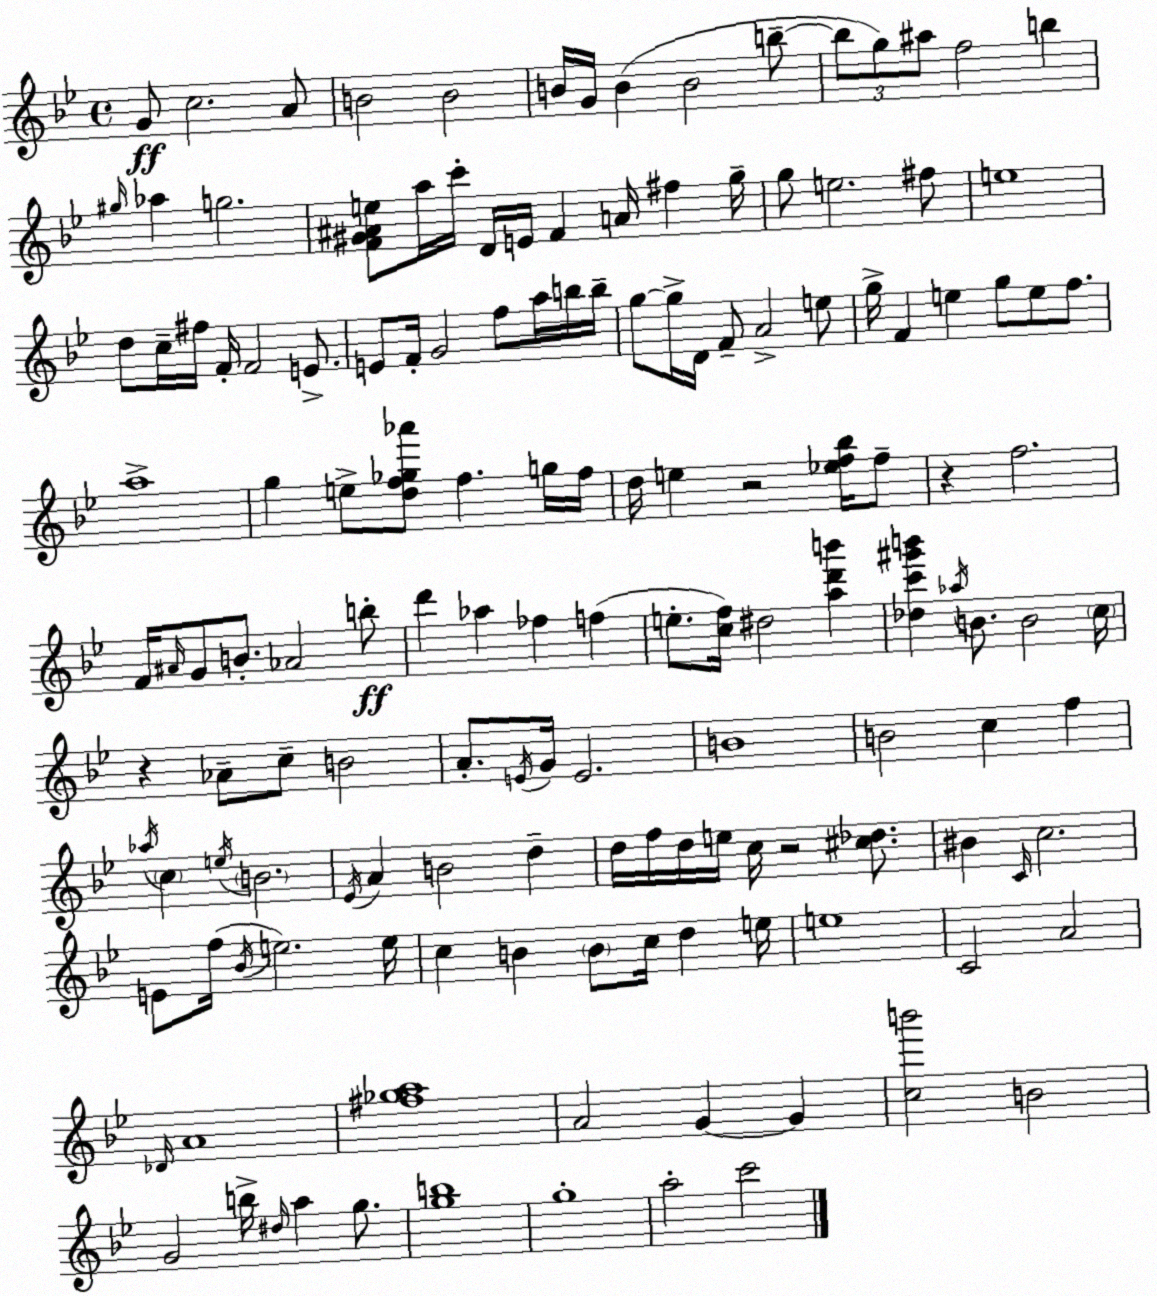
X:1
T:
M:C
L:1/8
K:Gm
!ff!G c6 A | =B4 =B4 | =B/2 G/2 (=B2 =B4 !tenuto!=b- | (3=b g) ^a f4 =b2 |
{^g/2} _a2 =g6 | [F^G^A=e] =a/2 .c'/2 D/2 =E/2 F2 =A/2 ^f2 !tenuto!=g/2 | g =e6 ^f | =e8 |
d !tenuto!c/2 ^f/2 .=F/2 =F4 !accent!=E3/2 | =E .F/2 G4 f a/2 =b/2 !tenuto!=b/2 | g- !accent!g/2 D/2 !tenuto!F !accent!A4 =e | !accent!g/2 F2 =e2 g =e f3/2 |
!accent!a8 | g2 !accent!=e [df_g_a'] f3 =g/2 f/2 | d/2 =e2 z4 [_efb]/2 !tenuto!f | z2 f6 |
F/2 {^A/2} G .=B3/2 _A4 !ff!.=b | d'2 _a2 _f2 (=f2 | .=e3/2 [cf]/2) ^d4 [a=d'=b']2 | [_dc'^g'=b']2 {/_a/2} =B3/2 =B4 c/2 |
z2 !tenuto!_A !tenuto!c =B4 | .A3/2 {/=E/2} G/2 =E6 | =B8 | =B4 c2 f2 |
{/_a/2} c2 {/=e/2} =B6 | {/E/2} A2 =B4 !tenuto!d2 | d/2 f/2 d/2 =e/2 c/2 z4 [^c_d]3/2 | ^B2 {C/2} c6 |
=E (f/2 {/B/2} =e6) =e/2 | c2 =B2 =B c/2 d2 =e/2 | =e8 | C4 A4 |
{_D/2} A8 | [^f_ga]8 | A4 G2- G2 | [c=b']4 =B4 |
G4 !accent!=b/2 {^d/2} a2 g3/2 | [g=b]8 | .g8 | .a4 c'4 |]